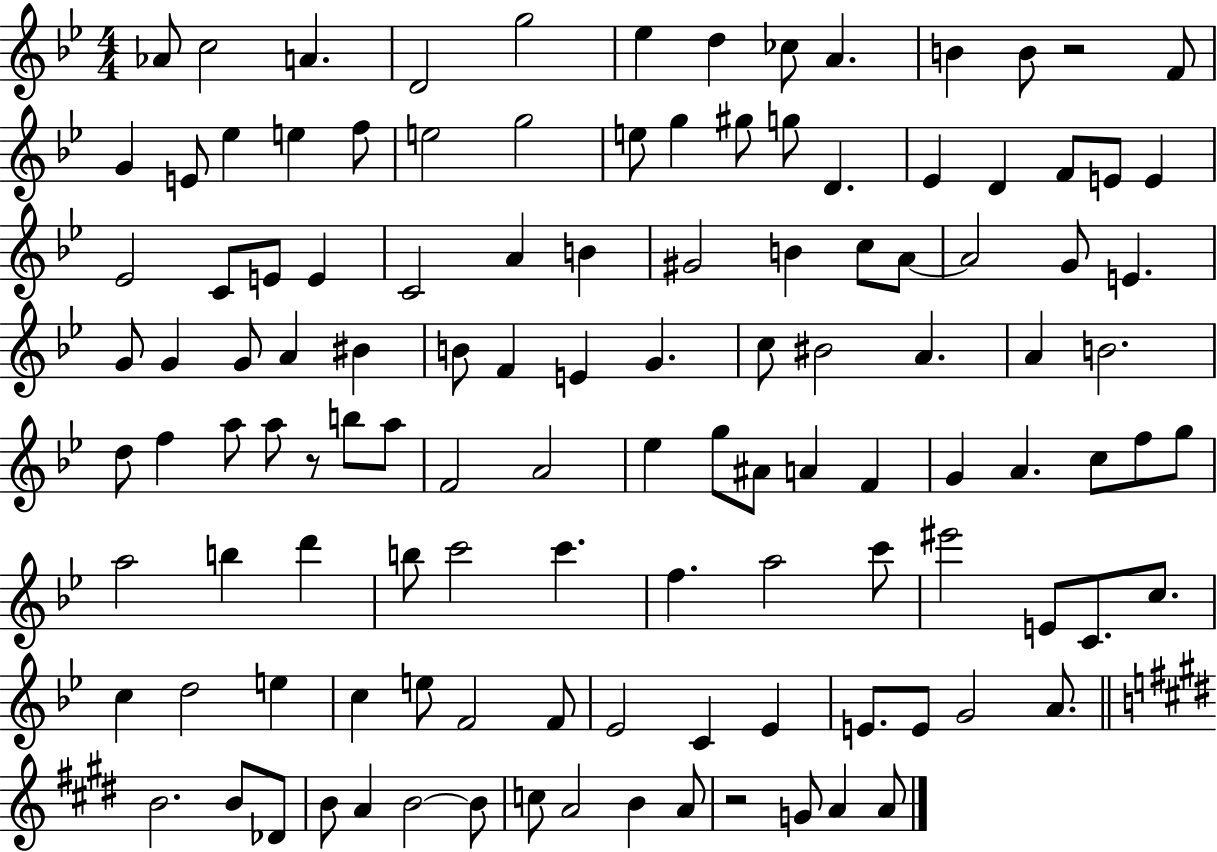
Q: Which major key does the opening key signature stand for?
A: Bb major